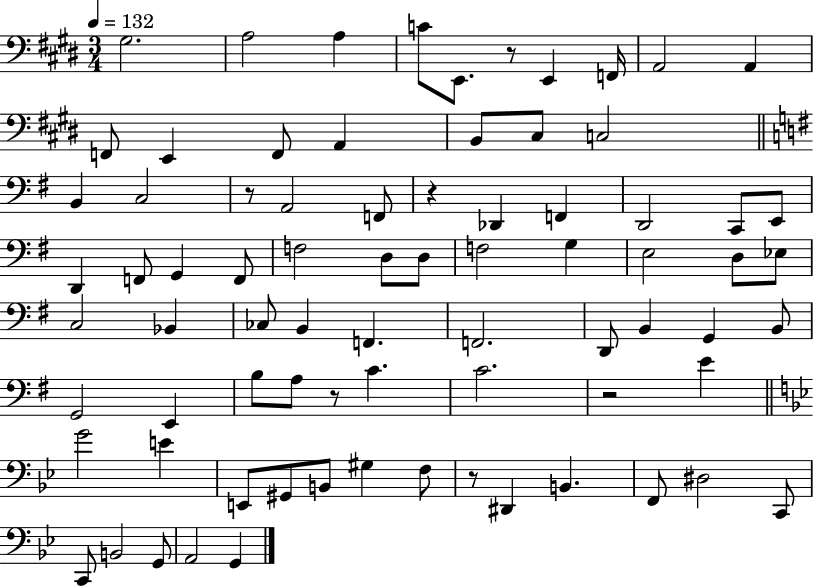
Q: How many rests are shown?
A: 6